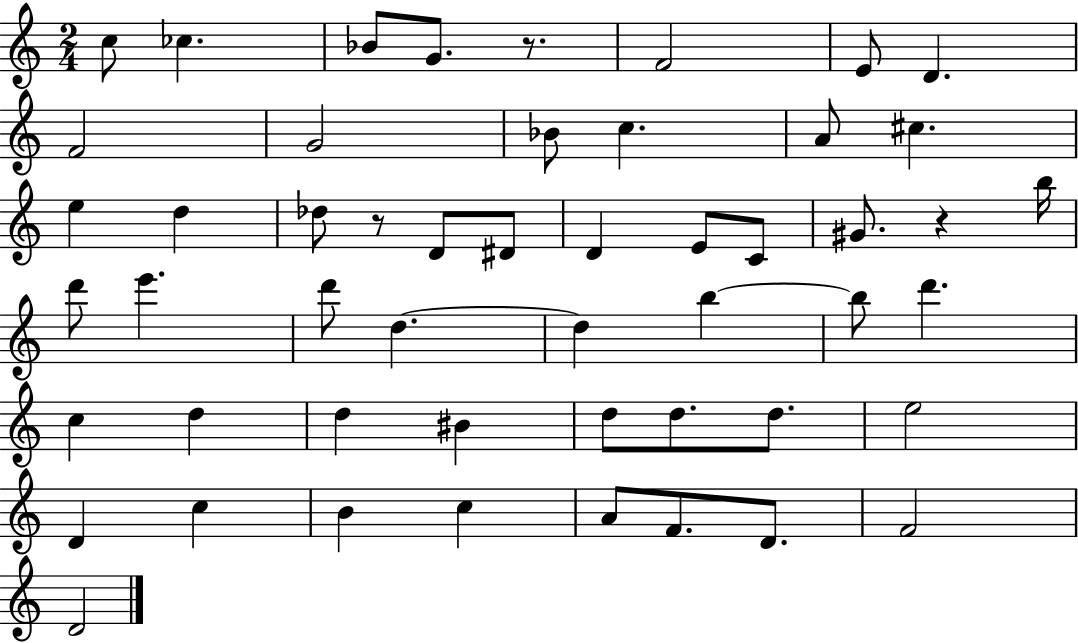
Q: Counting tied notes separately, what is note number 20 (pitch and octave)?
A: E4